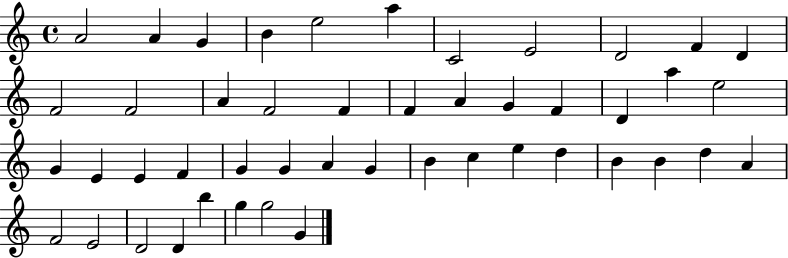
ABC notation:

X:1
T:
M:C
L:1/8
K:C
A4 A2 G2 | B2 e4 a2 | C4 E4 | D4 F2 D2 |
F4 F4 | A2 F4 F2 | F2 A2 G2 F2 | D2 a2 e4 |
G2 E2 E2 F2 | G2 G2 A2 G2 | B2 c2 e2 d2 | B2 B2 d2 A2 |
F4 E4 | D4 D2 b2 | g2 g4 G2 |]